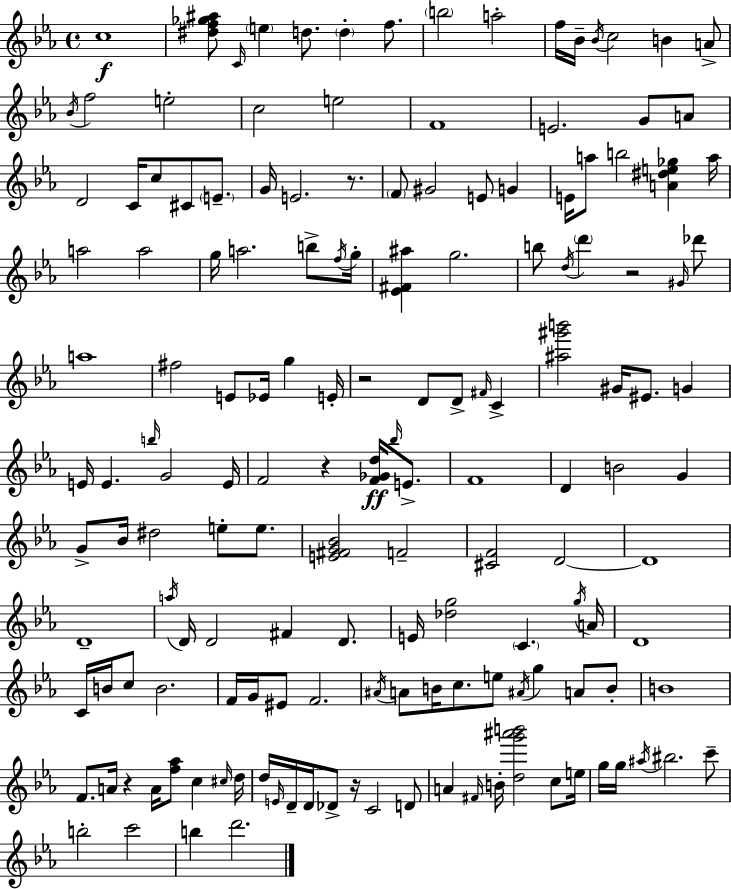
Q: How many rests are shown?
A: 6